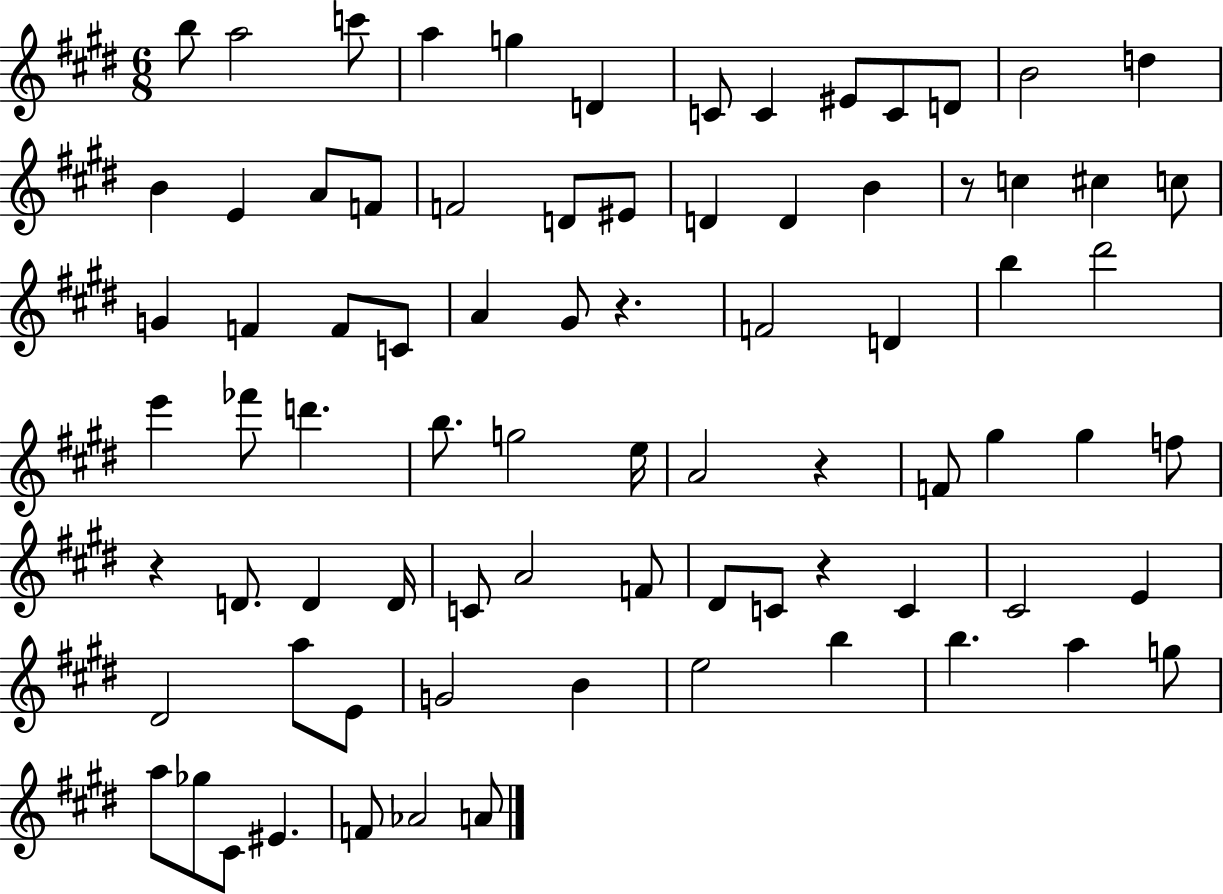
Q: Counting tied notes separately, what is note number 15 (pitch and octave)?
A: E4